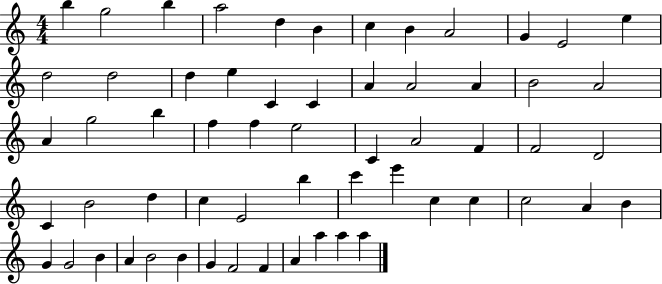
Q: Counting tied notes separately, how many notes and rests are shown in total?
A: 60